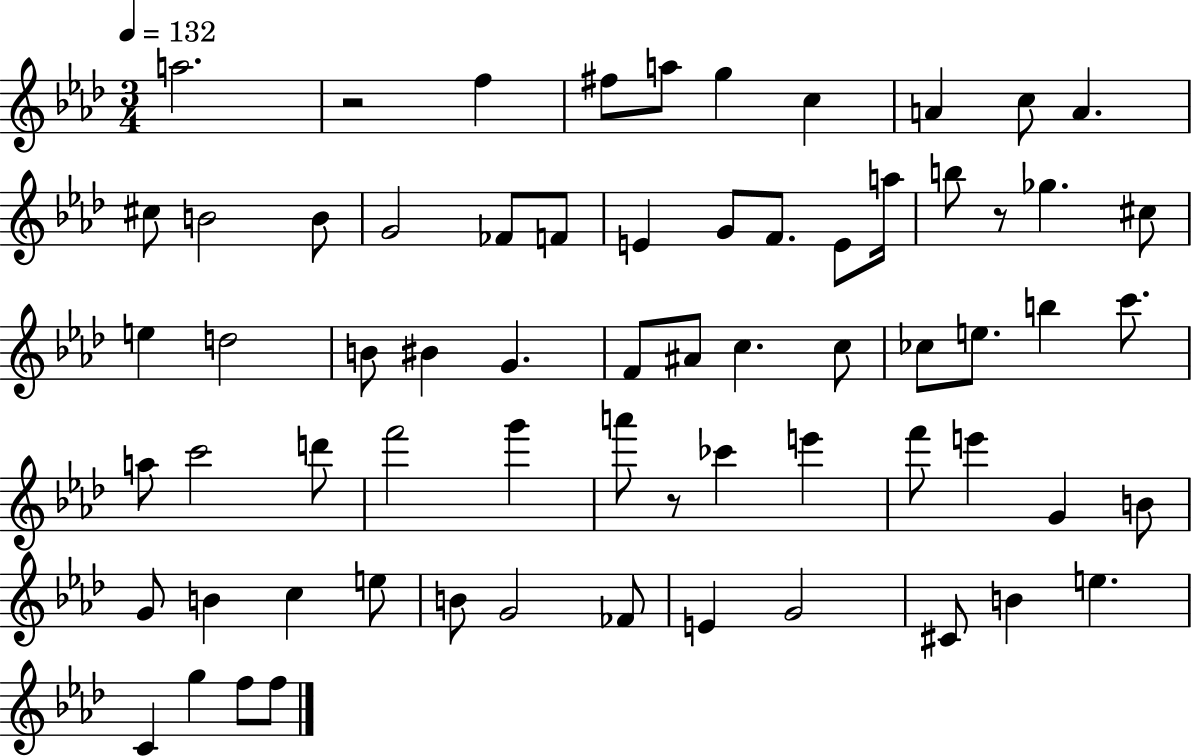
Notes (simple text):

A5/h. R/h F5/q F#5/e A5/e G5/q C5/q A4/q C5/e A4/q. C#5/e B4/h B4/e G4/h Fb4/e F4/e E4/q G4/e F4/e. E4/e A5/s B5/e R/e Gb5/q. C#5/e E5/q D5/h B4/e B#4/q G4/q. F4/e A#4/e C5/q. C5/e Cb5/e E5/e. B5/q C6/e. A5/e C6/h D6/e F6/h G6/q A6/e R/e Cb6/q E6/q F6/e E6/q G4/q B4/e G4/e B4/q C5/q E5/e B4/e G4/h Fb4/e E4/q G4/h C#4/e B4/q E5/q. C4/q G5/q F5/e F5/e